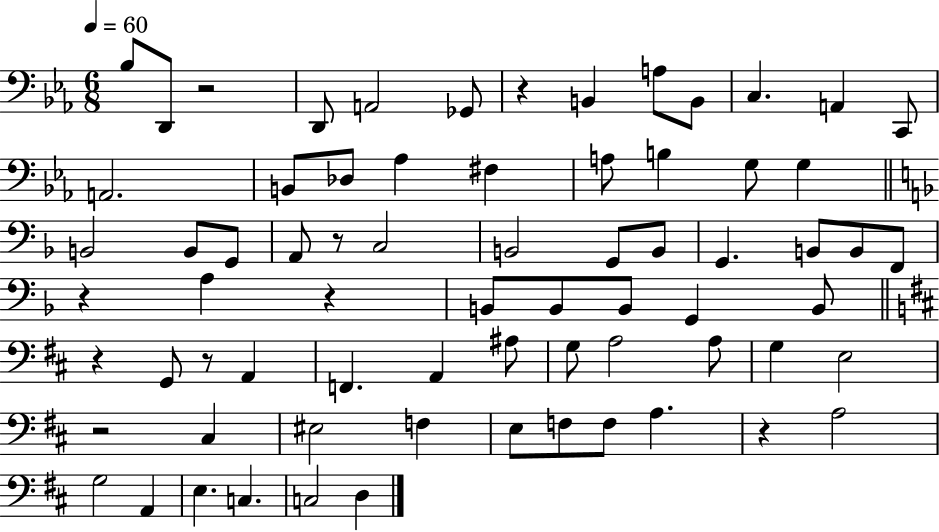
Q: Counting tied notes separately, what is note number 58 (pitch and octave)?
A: A2